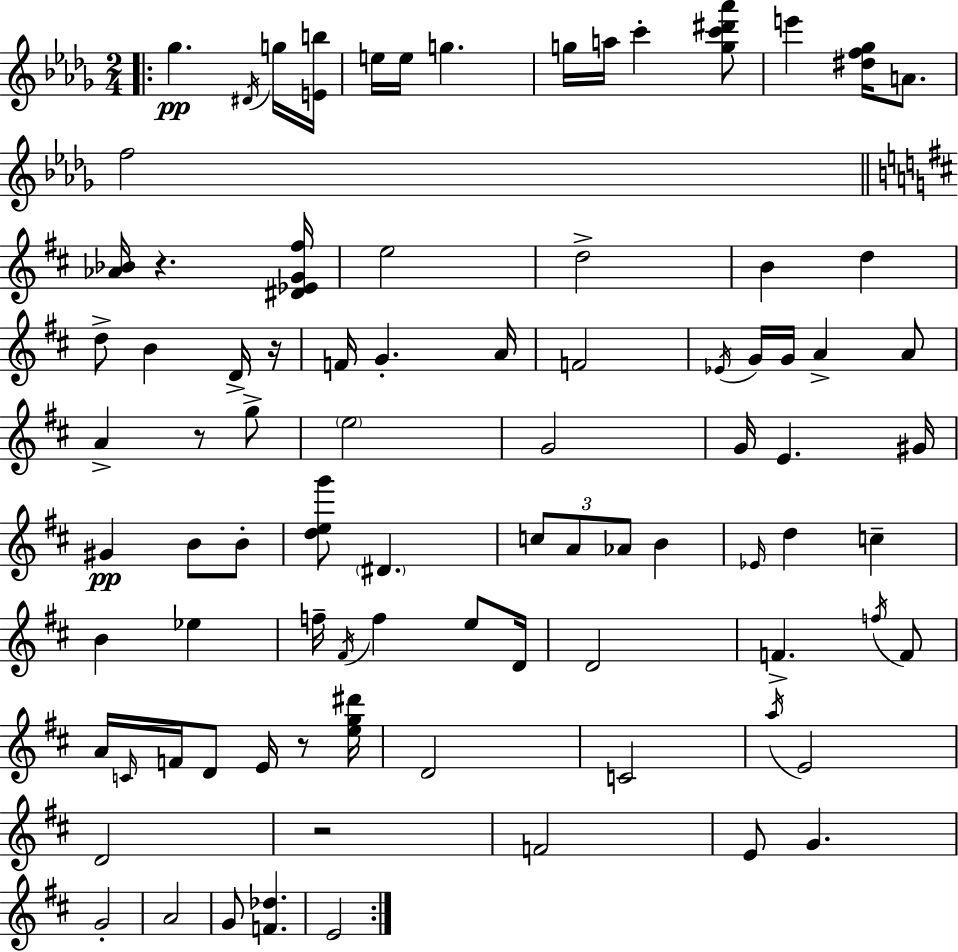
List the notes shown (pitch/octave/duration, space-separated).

Gb5/q. {D#4/s} G5/s [E4,B5]/s E5/s E5/s G5/q. G5/s A5/s C6/q [G5,C6,D#6,Ab6]/e E6/q [D#5,F5,Gb5]/s A4/e. F5/h [Ab4,Bb4]/s R/q. [D#4,Eb4,G4,F#5]/s E5/h D5/h B4/q D5/q D5/e B4/q D4/s R/s F4/s G4/q. A4/s F4/h {Eb4/s} G4/s G4/s A4/q A4/e A4/q R/e G5/e E5/h G4/h G4/s E4/q. G#4/s G#4/q B4/e B4/e [D5,E5,G6]/e D#4/q. 3(C5/e A4/e Ab4/e) B4/q {Eb4/s} D5/q C5/q B4/q Eb5/q F5/s {F#4/s} F5/q E5/e D4/s D4/h F4/q. {F5/s} F4/e A4/s {C4/s} F4/s D4/e E4/s R/e [E5,G5,D#6]/s D4/h C4/h {A5/s} E4/h D4/h R/h F4/h E4/e G4/q. G4/h A4/h G4/e [F4,Db5]/q. E4/h